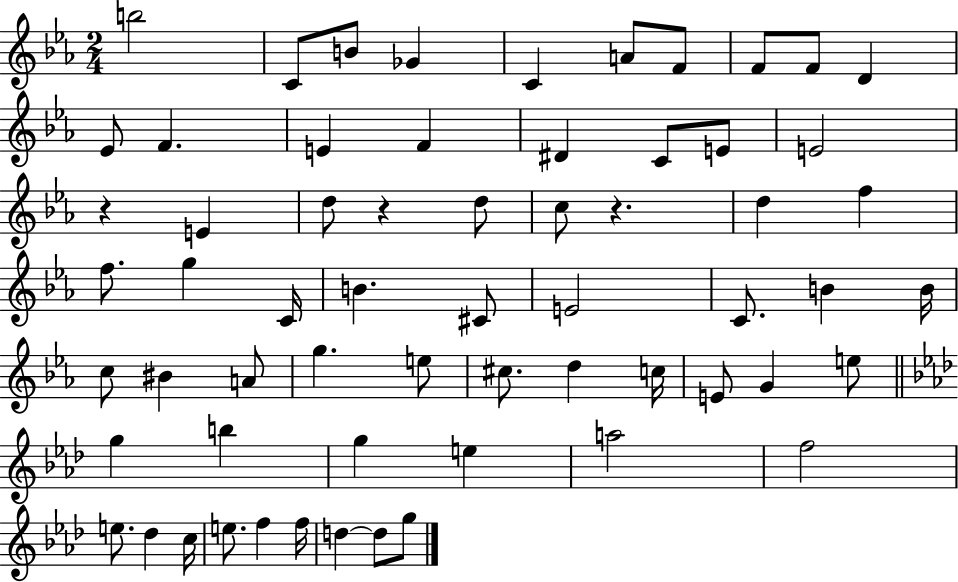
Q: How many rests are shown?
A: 3